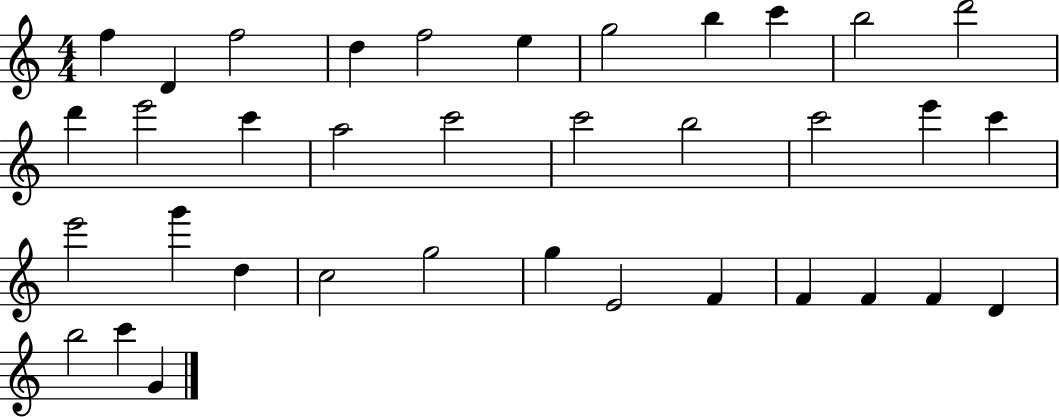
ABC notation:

X:1
T:
M:4/4
L:1/8
K:C
f2 D2 f4 | d2 f4 e2 | g4 b2 c'2 | b4 d'4 |
d'2 e'4 c'2 | a4 c'4 | c'4 b4 | c'4 e'2 c'2 |
e'4 g'2 d2 | c4 g4 | g2 E4 F2 | F2 F2 F2 D2 |
b4 c'2 G2 |]